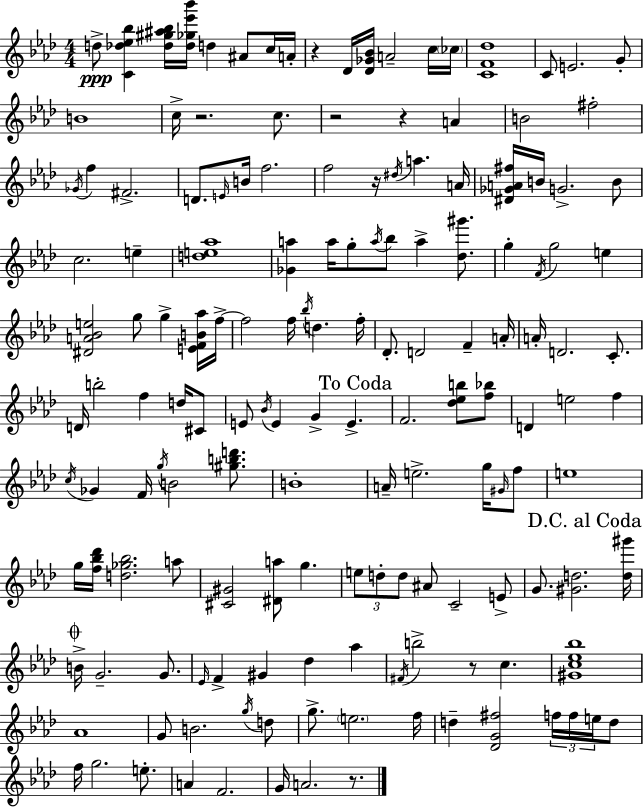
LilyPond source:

{
  \clef treble
  \numericTimeSignature
  \time 4/4
  \key f \minor
  d''8->\ppp <c' des'' ees'' bes''>4 <des'' gis'' ais'' bes''>16 <des'' ges'' ees''' bes'''>16 d''4 ais'8 c''16 a'16-. | r4 des'16 <des' ges' bes'>16 a'2-- c''16 \parenthesize ces''16 | <c' f' des''>1 | c'8 e'2. g'8-. | \break b'1 | c''16-> r2. c''8. | r2 r4 a'4 | b'2 fis''2-. | \break \acciaccatura { ges'16 } f''4 fis'2.-> | d'8. \grace { e'16 } b'16 f''2. | f''2 r16 \acciaccatura { dis''16 } a''4. a'16 | <dis' ges' a' fis''>16 b'16 g'2.-> b'8 | \break c''2. e''4-- | <d'' e'' aes''>1 | <ges' a''>4 a''16 g''8-. \acciaccatura { a''16 } bes''8 a''4-> <des'' gis'''>8. | g''4-. \acciaccatura { f'16 } g''2 e''4 | \break <dis' a' bes' e''>2 g''8 g''4-> <e' f' b' aes''>16 f''16->~ | f''2 f''16 \acciaccatura { bes''16 } d''4. f''16-. | des'8.-. d'2 f'4-- a'16-. | a'16-. d'2. c'8.-. | \break d'16 b''2-. f''4 d''16 cis'8 | e'8 \acciaccatura { bes'16 } e'4 g'4-> e'4.-> | \once \override Score.RehearsalMark.break-visibility = #begin-of-line-invisible \once \override Score.RehearsalMark.self-alignment-X = #RIGHT \mark "To Coda" f'2. <des'' ees'' b''>8 <f'' bes''>8 | d'4 e''2 f''4 | \break \acciaccatura { c''16 } ges'4 f'16 \acciaccatura { g''16 } b'2 <gis'' b'' d'''>8. | b'1-. | a'16-- e''2.-> g''16 \grace { gis'16 } f''8 | e''1 | \break g''16 <f'' bes'' des'''>16 <d'' ges'' bes''>2. a''8 | <cis' gis'>2 <dis' a''>8 g''4. | \tuplet 3/2 { e''8 d''8-. d''8 } ais'8 c'2-- e'8-> | g'8. <gis' d''>2. <d'' gis'''>16 | \break \once \override Score.RehearsalMark.break-visibility = #begin-of-line-invisible \once \override Score.RehearsalMark.self-alignment-X = #RIGHT \mark "D.C. al Coda" <>^\markup { \musicglyph "scripts.coda" } b'16-> g'2.-- g'8. | \grace { ees'16 } f'4-> gis'4 des''4 aes''4 | \acciaccatura { fis'16 } b''2-> r8 c''4. | <gis' c'' ees'' bes''>1 | \break aes'1 | g'8 b'2. \acciaccatura { g''16 } d''8 | g''8.-> \parenthesize e''2. f''16 | d''4-- <des' g' fis''>2 \tuplet 3/2 { f''16 f''16 e''16 } d''8 | \break f''16 g''2. e''8.-. | a'4 f'2. | g'16 a'2. r8. | \bar "|."
}